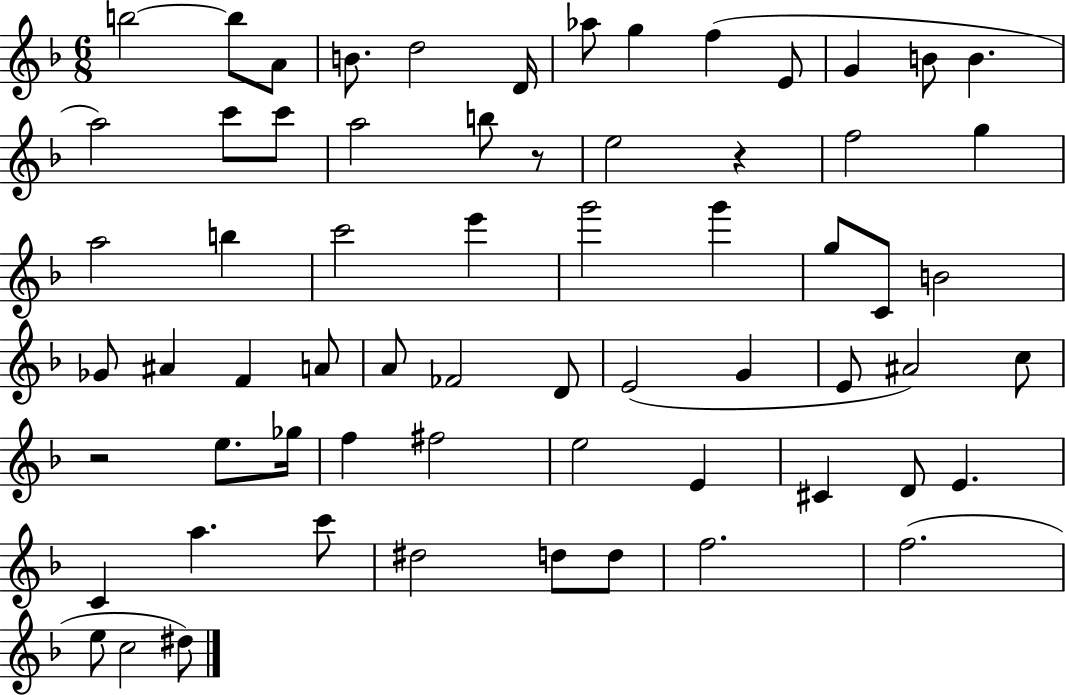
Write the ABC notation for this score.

X:1
T:
M:6/8
L:1/8
K:F
=b4- =b A | =B3/2 d4 D/2 | _a g2 (f2 E | G2 =B =B3 |
a4) c' c' | a4 =b z | e4 z2 | f4 g2 |
a4 =b2 | c'4 e'2 | g'4 g'2 | g C =B4 |
_G ^A2 F2 =A | A _F4 D | (E4 G2 | E ^A4) c |
z4 e3/2 _g/2 | f2 ^f4 | e4 E2 | ^C2 D E3 |
C2 a3 c' | ^d4 =d =d | f6 | (f6 |
e c4 ^d) |]